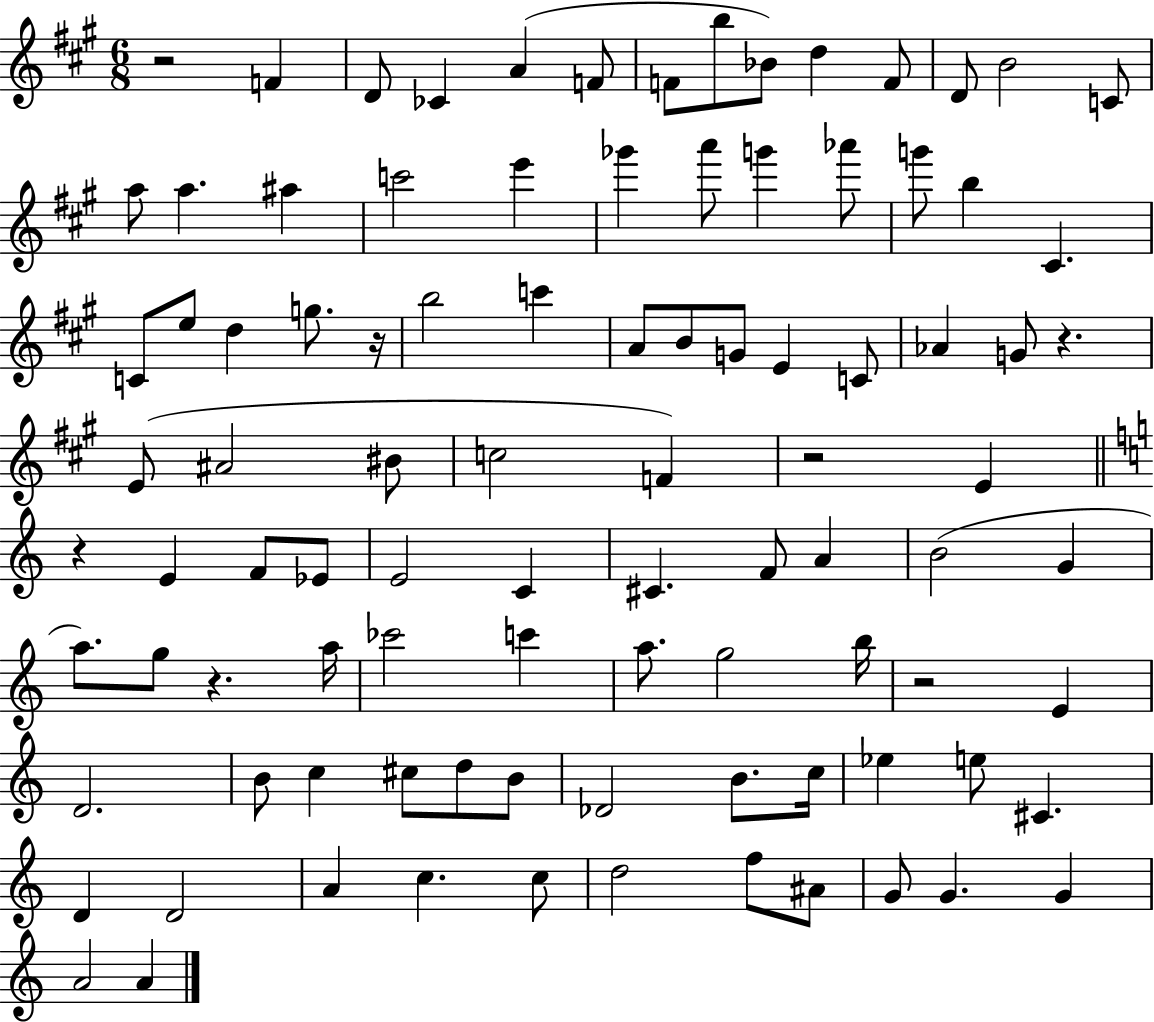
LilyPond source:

{
  \clef treble
  \numericTimeSignature
  \time 6/8
  \key a \major
  r2 f'4 | d'8 ces'4 a'4( f'8 | f'8 b''8 bes'8) d''4 f'8 | d'8 b'2 c'8 | \break a''8 a''4. ais''4 | c'''2 e'''4 | ges'''4 a'''8 g'''4 aes'''8 | g'''8 b''4 cis'4. | \break c'8 e''8 d''4 g''8. r16 | b''2 c'''4 | a'8 b'8 g'8 e'4 c'8 | aes'4 g'8 r4. | \break e'8( ais'2 bis'8 | c''2 f'4) | r2 e'4 | \bar "||" \break \key c \major r4 e'4 f'8 ees'8 | e'2 c'4 | cis'4. f'8 a'4 | b'2( g'4 | \break a''8.) g''8 r4. a''16 | ces'''2 c'''4 | a''8. g''2 b''16 | r2 e'4 | \break d'2. | b'8 c''4 cis''8 d''8 b'8 | des'2 b'8. c''16 | ees''4 e''8 cis'4. | \break d'4 d'2 | a'4 c''4. c''8 | d''2 f''8 ais'8 | g'8 g'4. g'4 | \break a'2 a'4 | \bar "|."
}